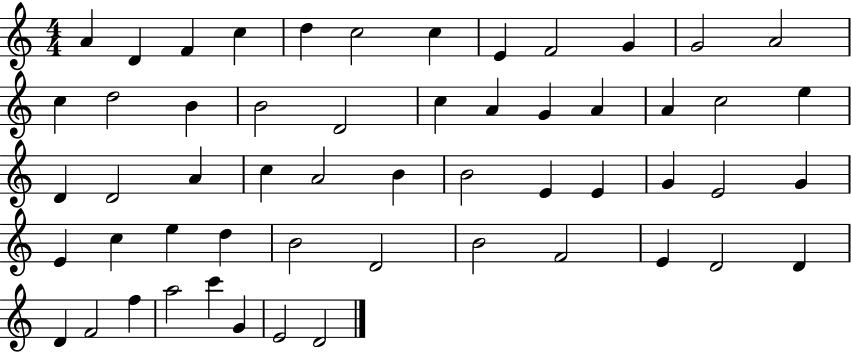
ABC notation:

X:1
T:
M:4/4
L:1/8
K:C
A2 D2 F2 c2 | d2 c4 c2 | E2 F4 G2 | G4 A4 |
c2 d4 B2 | B4 D4 | c2 A2 G2 A2 | A2 c4 e2 |
D2 D4 A2 | c2 A4 B2 | B4 E2 E2 | G2 E4 G2 |
E2 c2 e2 d2 | B4 D4 | B4 F4 | E2 D4 D2 |
D2 F4 f2 | a4 c'2 G2 | E4 D4 |]